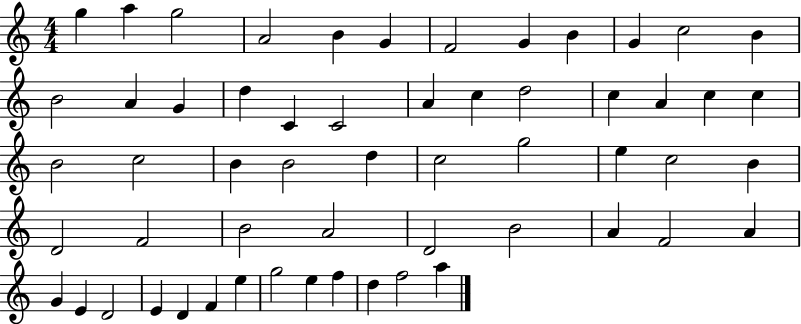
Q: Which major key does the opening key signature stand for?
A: C major